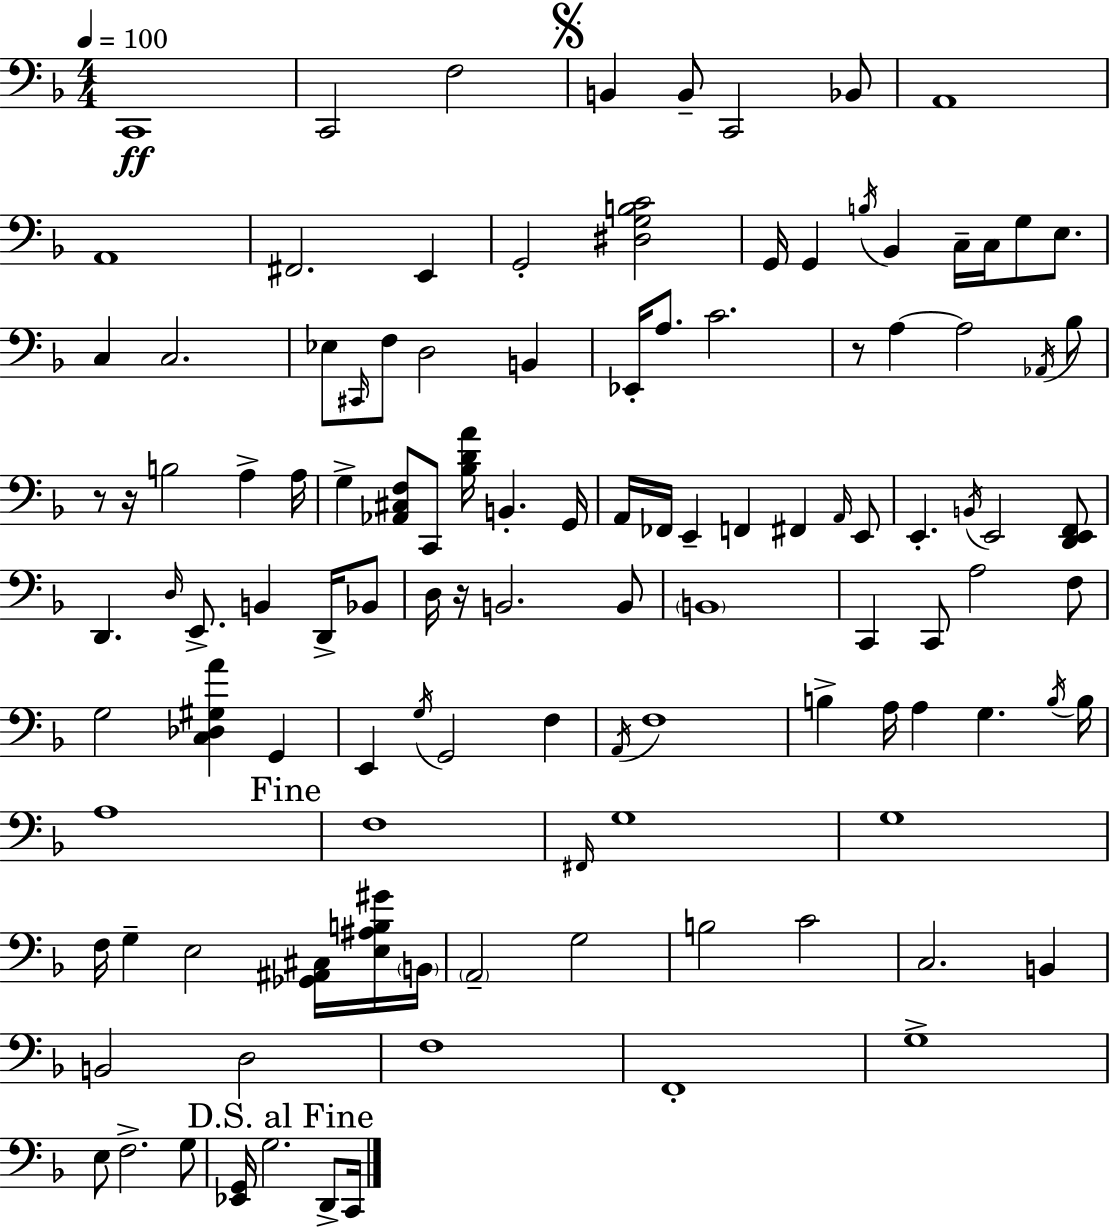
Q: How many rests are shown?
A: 4